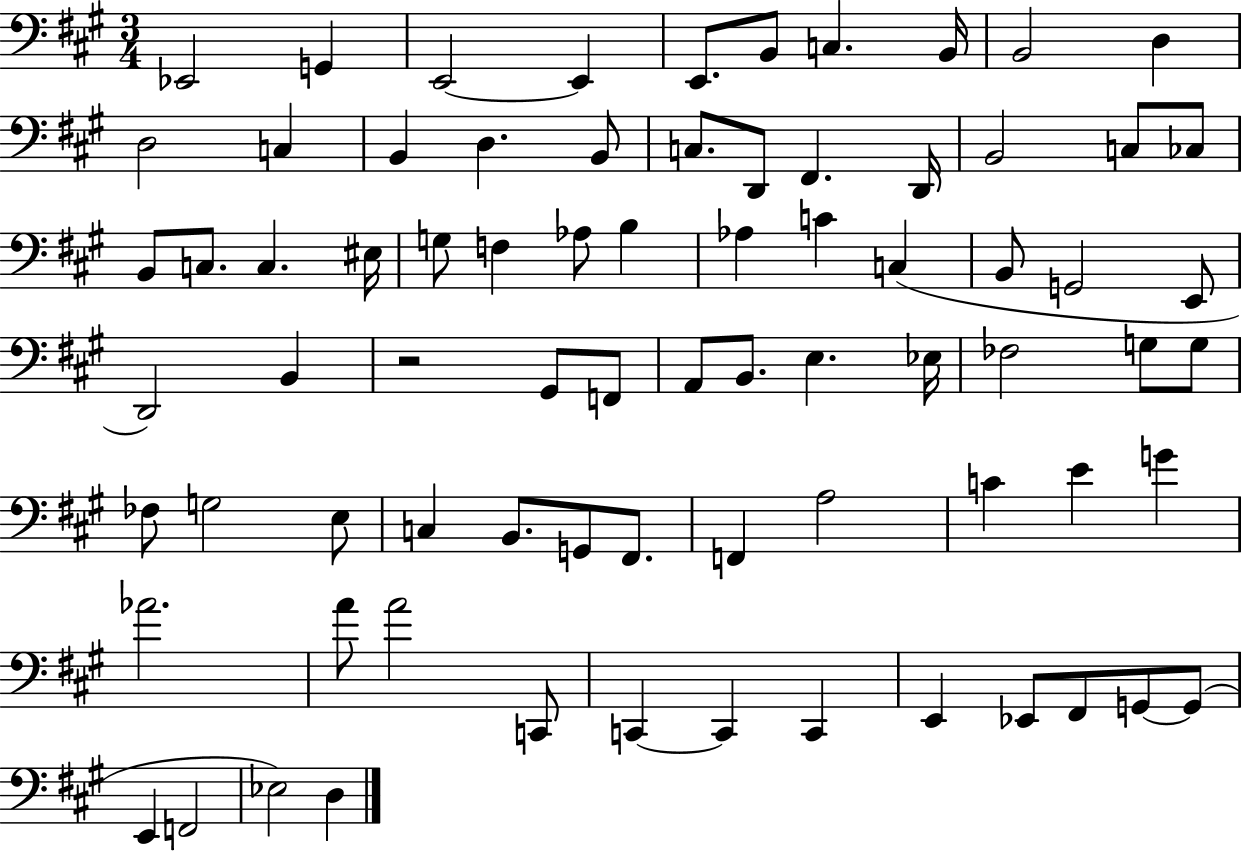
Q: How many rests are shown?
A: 1